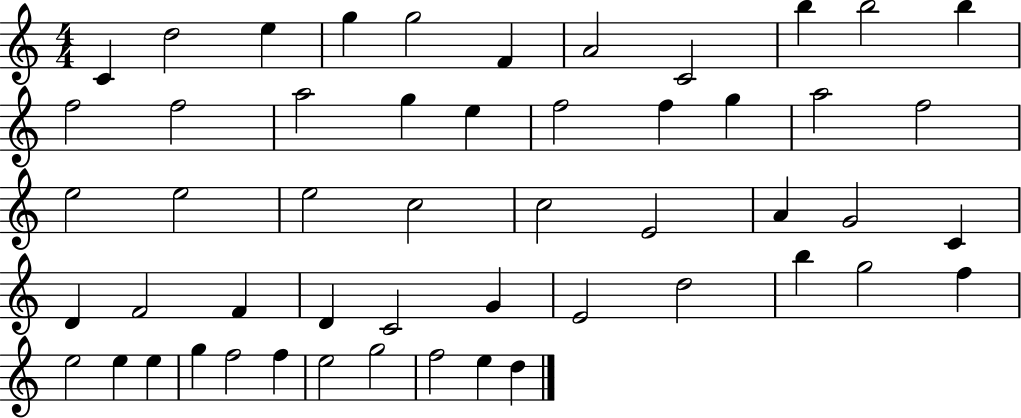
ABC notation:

X:1
T:
M:4/4
L:1/8
K:C
C2 d4 e2 | g2 g4 F2 | A4 C4 | b2 b4 b2 |
f4 f4 | a4 g2 e2 | f4 f2 g2 | a4 f4 |
e4 e4 | e4 c4 | c4 E4 | A2 G4 C2 |
D2 F4 F2 | D2 C4 G2 | E4 d4 | b2 g4 f2 |
e4 e2 e2 | g2 f4 f2 | e4 g4 | f4 e2 d2 |]